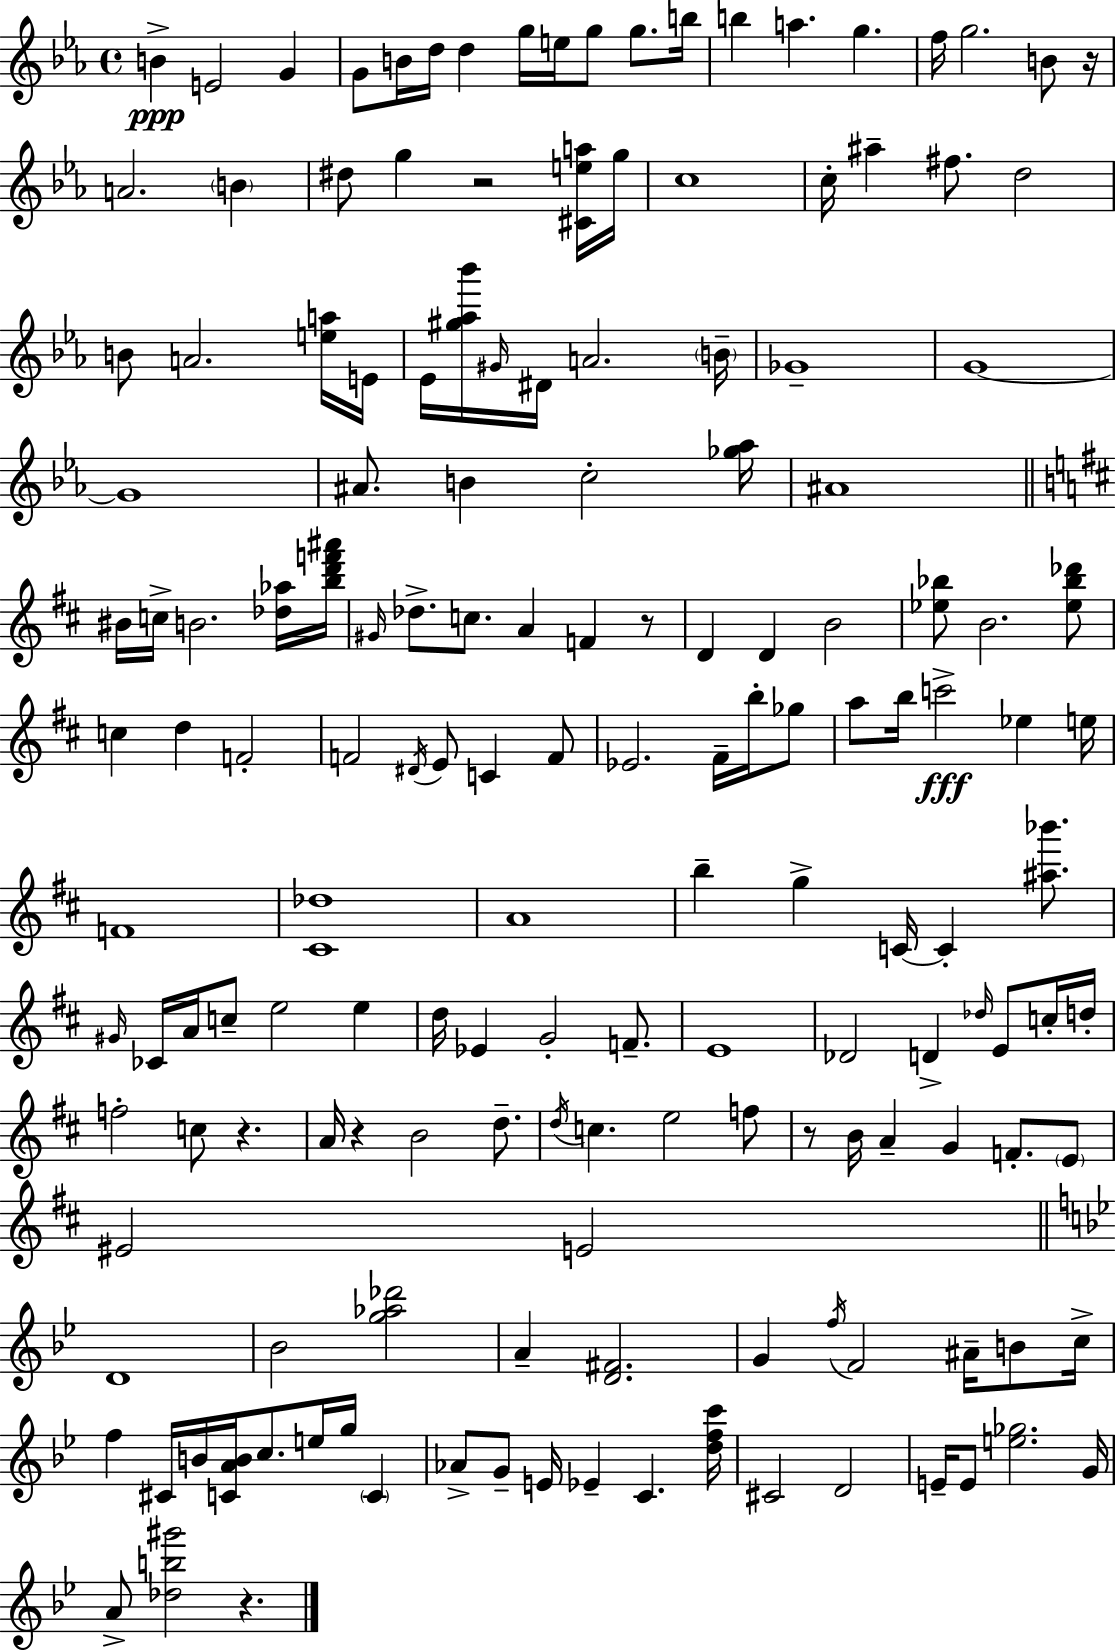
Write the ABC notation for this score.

X:1
T:
M:C
L:1/8
K:Cm
!ppp!!accent!=B2 =E4 G2 | G =B/2 d/2 d2 g/2 =e/2 g g3/2 =b/2 | =b2 =a3 g3 | f/2 g6 =B z/2 |
=A6 =B2 | ^d g2 z4 [^C=e=a]/2 g/2 | c8 | .c/2 !tenuto!^a2 ^f3/2 d4 |
=B =A6 [=e=a]/2 =E/2 | E/2 [^gab']/2 {^G/2} ^D/2 =A6 !tenuto!=B/2 | !tenuto!_G8 | G8- |
G8 | ^A3/2 =B2 .c4 [_g_a]/2 | ^A8 ||
K:D
^B/2 !accent!=c/2 =B6 [_d_a]/2 [=b=d'=f'^a']/2 | {^G/2} !accent!_d3/2 =c3/2 A2 =F2 z | D2 D2 B4 | [_e_b] =B6 [_e_b_d'] |
=c2 d2 .=F4 | =F4 {/^D/2} E =C2 =F | _E6 !tenuto!F/2 .b/2 _g | a b/2 !fff!!accent!=c'4 _e2 =e/2 |
=F8 | [C_d]8 | A8 | !tenuto!b2 !accent!g2 =C/2- .=C2 [^a_b']3/2 |
{^G/2} _C/2 A/2 !tenuto!=c e4 e2 | d/2 _E2 .G4 !tenuto!=F3/2 | E8 | _D4 !accent!=D2 {_d/2} E .=c/2 .=d/2 |
.=f4 =c z3 | A/2 z2 B4 !tenuto!d3/2 | {/d/2} =c3 e4 =f | z B/2 !tenuto!A2 G2 .=F3/2 E |
^E4 =E4 ||
K:Bb
D8 | B4 [g_a_d']4 | !tenuto!A2 [D^F]6 | G2 {/f/2} F4 !tenuto!^A/2 =B !accent!c/2 |
f2 ^C/2 =B/2 [=CA=B]/2 =c3/2 =e/2 g/2 =C2 | !accent!_A !tenuto!G =E/2 !tenuto!_E2 C3 [dfc']/2 | ^C4 D4 | !tenuto!=E/2 =E [=e_g]6 =G/2 |
!accent!A [_d=b^g']4 z3 |]